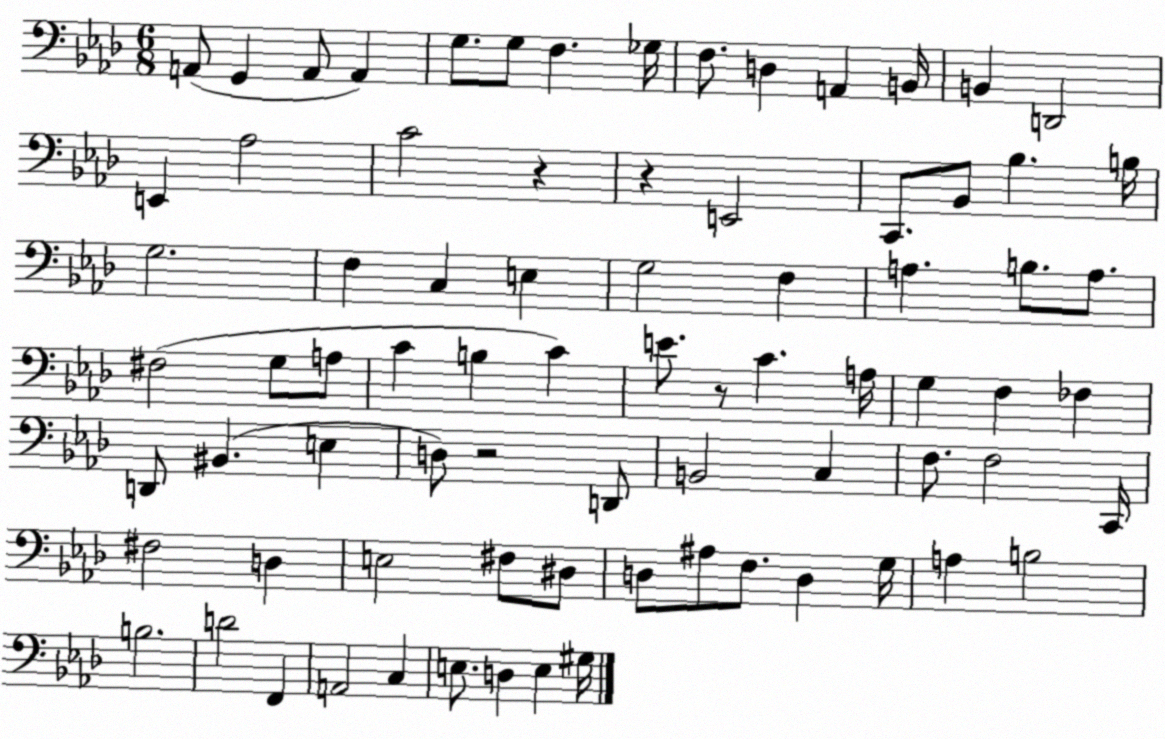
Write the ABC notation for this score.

X:1
T:
M:6/8
L:1/8
K:Ab clef=bass
(=A,, G,,2 =A,, =A,,2) | G,3/2 G, F,3 _G,/2 | F,3/2 =D,2 =A,,2 =B,,/2 | =B,,2 =D,,4 |
=E,,2 A,4 | C4 z2 | z2 =E,,4 | C,,3/2 B,, B,3 =B,/2 |
G,6 | F,2 C,2 =E,2 | G,4 F,2 | =A,3 =B,3/2 =A,3/2 |
(^F,4 G, =A, | C2 =B,2 C2) | =E3/2 z C3 =A,/2 | G,2 F,2 _F,2 |
=D,, (^B,,3 =E,2 | =D,) z4 =D,, | =B,,4 C,2 | F,3/2 F,4 C,,/2 |
^F,4 =D,2 | =E,4 ^F, ^D, | =D, ^A, F,3/2 =D,2 G,/2 | =A,2 =B,4 |
=B,6 | =D4 F,,2 | =A,,4 C,2 | =E,3/2 =D,2 =E,2 ^G,/2 |]